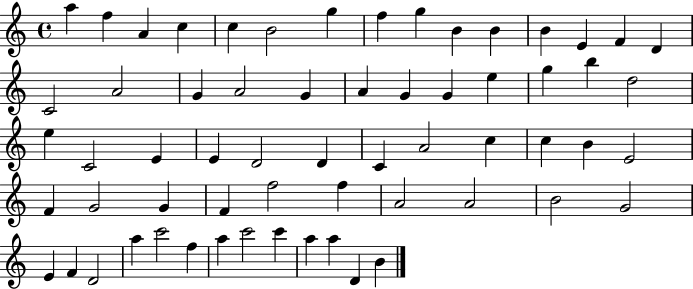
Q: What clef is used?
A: treble